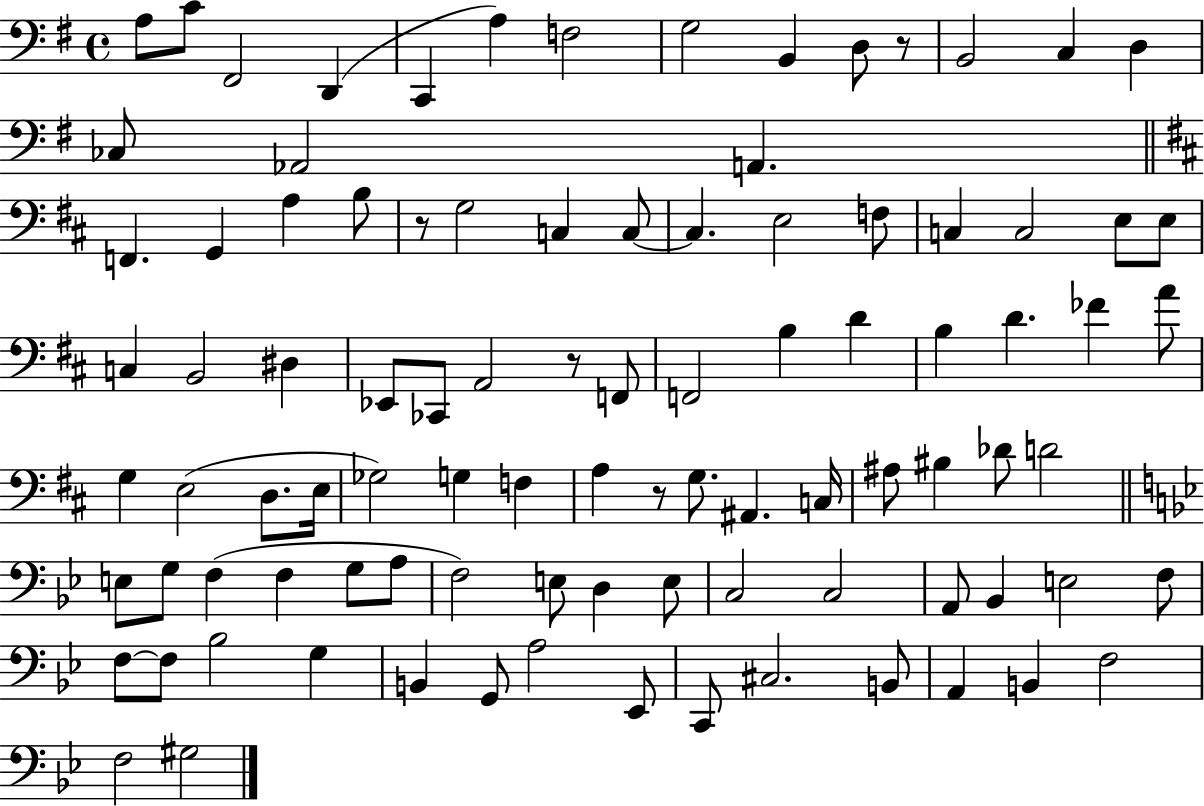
A3/e C4/e F#2/h D2/q C2/q A3/q F3/h G3/h B2/q D3/e R/e B2/h C3/q D3/q Cb3/e Ab2/h A2/q. F2/q. G2/q A3/q B3/e R/e G3/h C3/q C3/e C3/q. E3/h F3/e C3/q C3/h E3/e E3/e C3/q B2/h D#3/q Eb2/e Cb2/e A2/h R/e F2/e F2/h B3/q D4/q B3/q D4/q. Fb4/q A4/e G3/q E3/h D3/e. E3/s Gb3/h G3/q F3/q A3/q R/e G3/e. A#2/q. C3/s A#3/e B#3/q Db4/e D4/h E3/e G3/e F3/q F3/q G3/e A3/e F3/h E3/e D3/q E3/e C3/h C3/h A2/e Bb2/q E3/h F3/e F3/e F3/e Bb3/h G3/q B2/q G2/e A3/h Eb2/e C2/e C#3/h. B2/e A2/q B2/q F3/h F3/h G#3/h